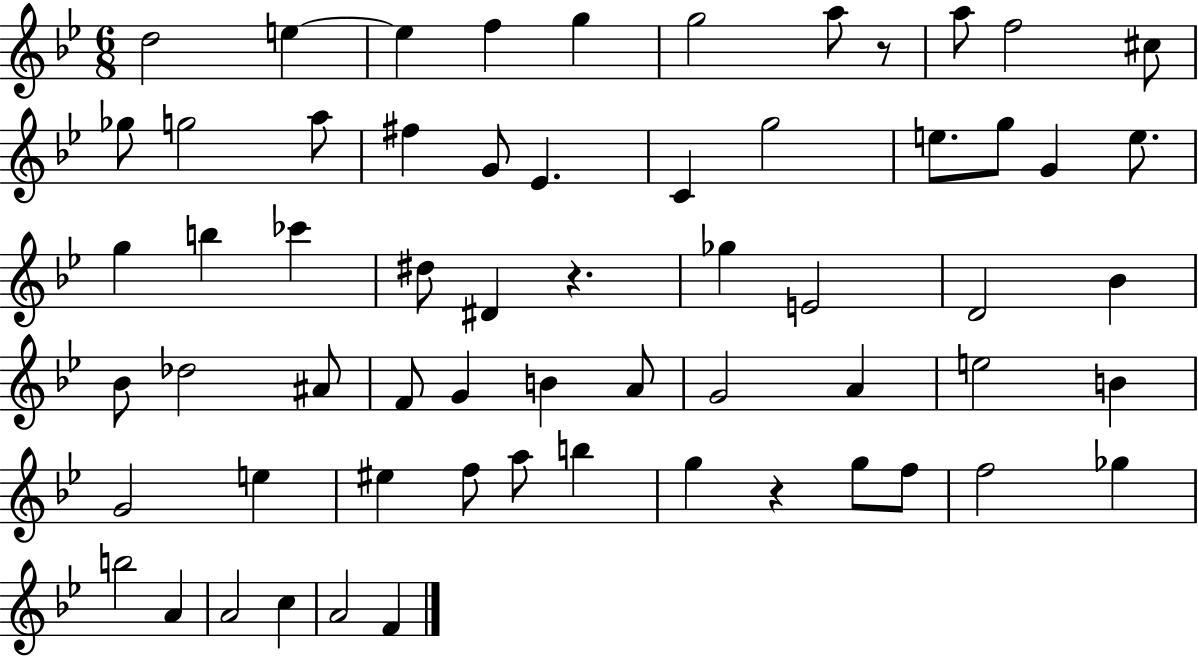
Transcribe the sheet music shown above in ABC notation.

X:1
T:
M:6/8
L:1/8
K:Bb
d4 =e2- | =e2 f2 g2 | g4 a z | a f4 ^c |
_g =g4 a | ^f2 G E3 | C2 g4 | =e3/2 g G2 =e3/2 |
g2 =b2 _c'2 | ^d ^D2 z3 | _g2 =E4 | D4 B2 |
B _d4 ^A | F G2 =B2 A | G4 A2 | =e4 =B2 |
G4 =e2 | ^e2 f a =b2 | g2 z2 g f | f4 _g2 |
=b4 A2 | A4 c2 | A4 F2 |]